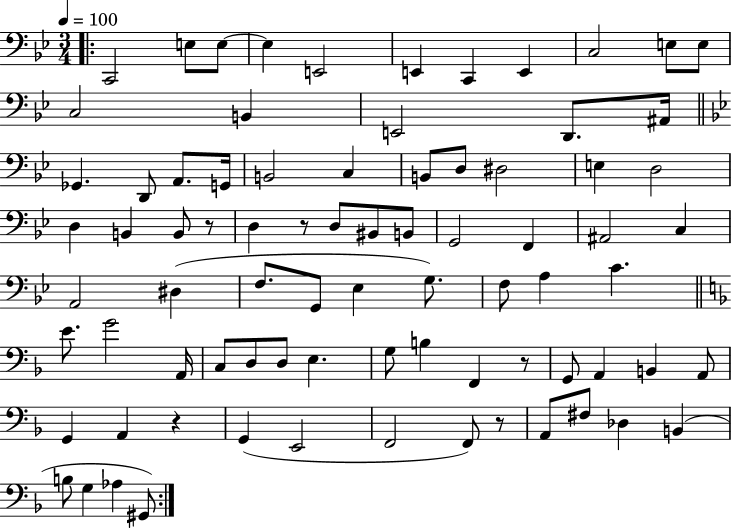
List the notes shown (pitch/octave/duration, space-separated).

C2/h E3/e E3/e E3/q E2/h E2/q C2/q E2/q C3/h E3/e E3/e C3/h B2/q E2/h D2/e. A#2/s Gb2/q. D2/e A2/e. G2/s B2/h C3/q B2/e D3/e D#3/h E3/q D3/h D3/q B2/q B2/e R/e D3/q R/e D3/e B#2/e B2/e G2/h F2/q A#2/h C3/q A2/h D#3/q F3/e. G2/e Eb3/q G3/e. F3/e A3/q C4/q. E4/e. G4/h A2/s C3/e D3/e D3/e E3/q. G3/e B3/q F2/q R/e G2/e A2/q B2/q A2/e G2/q A2/q R/q G2/q E2/h F2/h F2/e R/e A2/e F#3/e Db3/q B2/q B3/e G3/q Ab3/q G#2/e